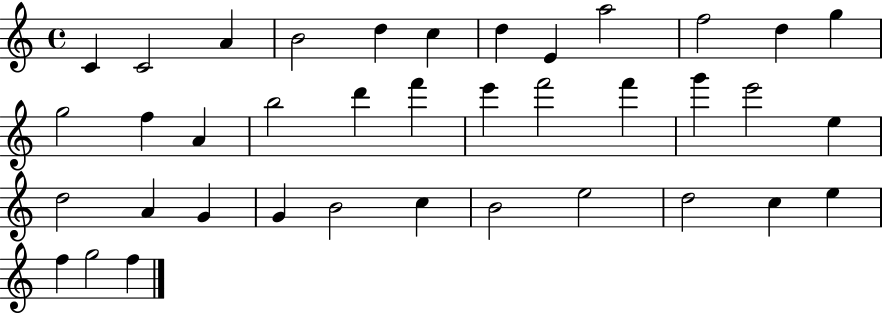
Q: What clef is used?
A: treble